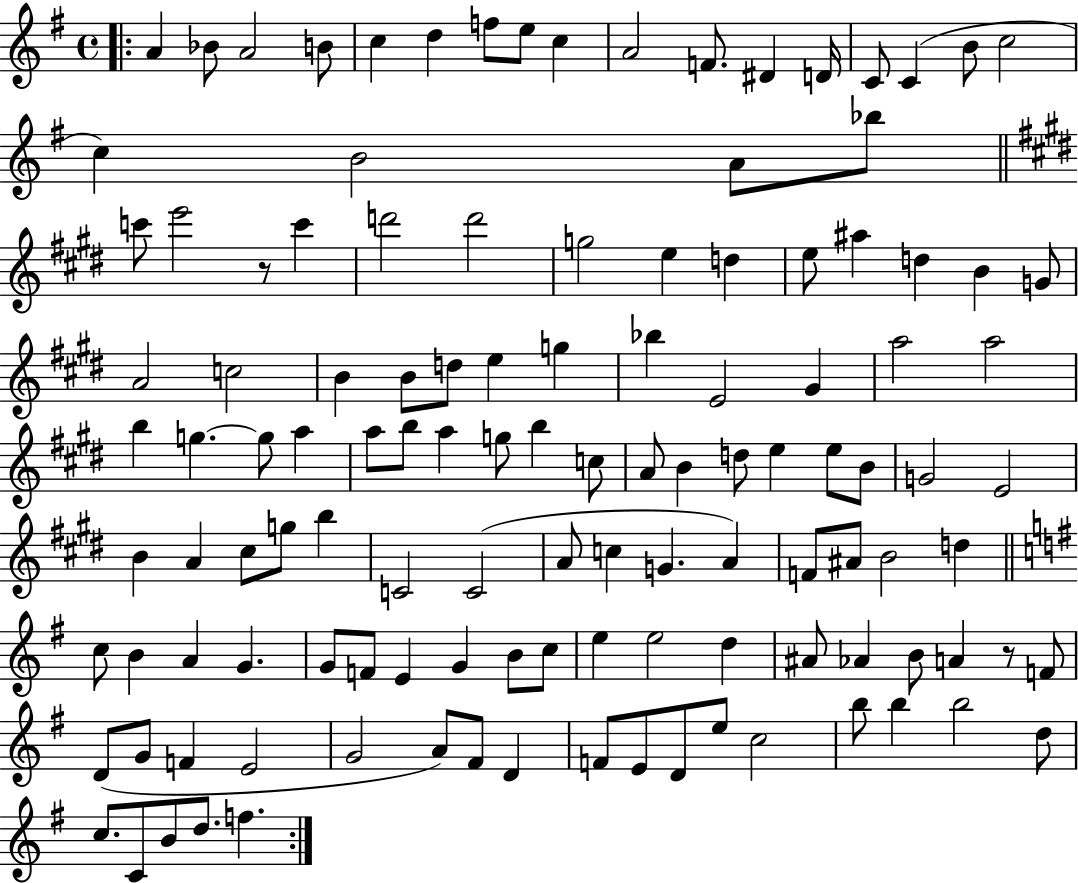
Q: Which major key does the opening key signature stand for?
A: G major